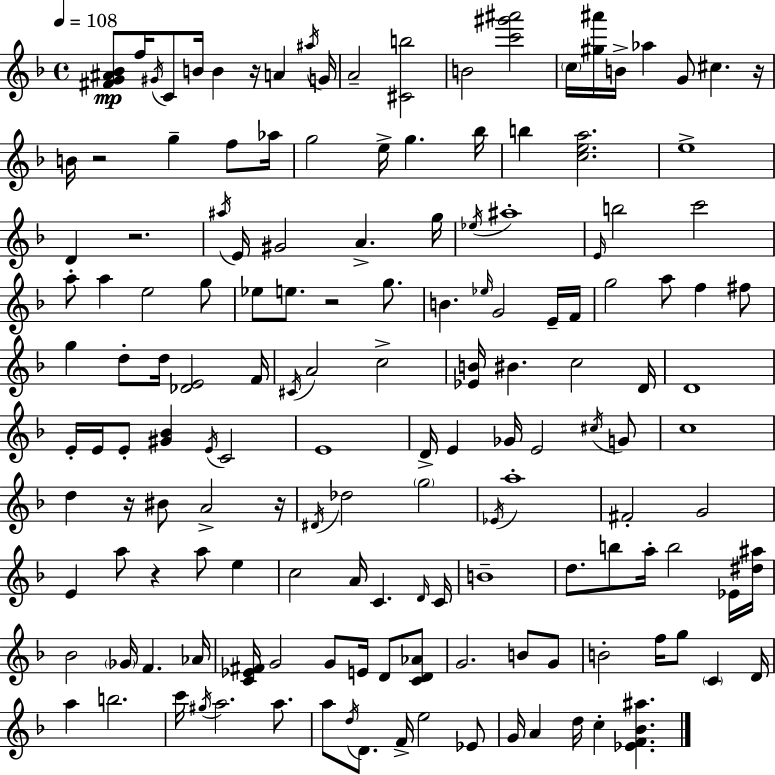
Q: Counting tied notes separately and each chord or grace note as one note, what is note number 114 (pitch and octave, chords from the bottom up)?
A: Ab4